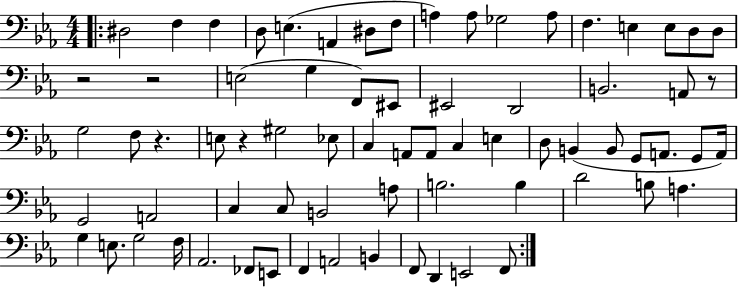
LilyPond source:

{
  \clef bass
  \numericTimeSignature
  \time 4/4
  \key ees \major
  \repeat volta 2 { \bar ".|:" dis2 f4 f4 | d8 e4.( a,4 dis8 f8 | a4) a8 ges2 a8 | f4. e4 e8 d8 d8 | \break r2 r2 | e2( g4 f,8) eis,8 | eis,2 d,2 | b,2. a,8 r8 | \break g2 f8 r4. | e8 r4 gis2 ees8 | c4 a,8 a,8 c4 e4 | d8 b,4( b,8 g,8 a,8. g,8 a,16) | \break g,2 a,2 | c4 c8 b,2 a8 | b2. b4 | d'2 b8 a4. | \break g4 e8. g2 f16 | aes,2. fes,8 e,8 | f,4 a,2 b,4 | f,8 d,4 e,2 f,8 | \break }
}